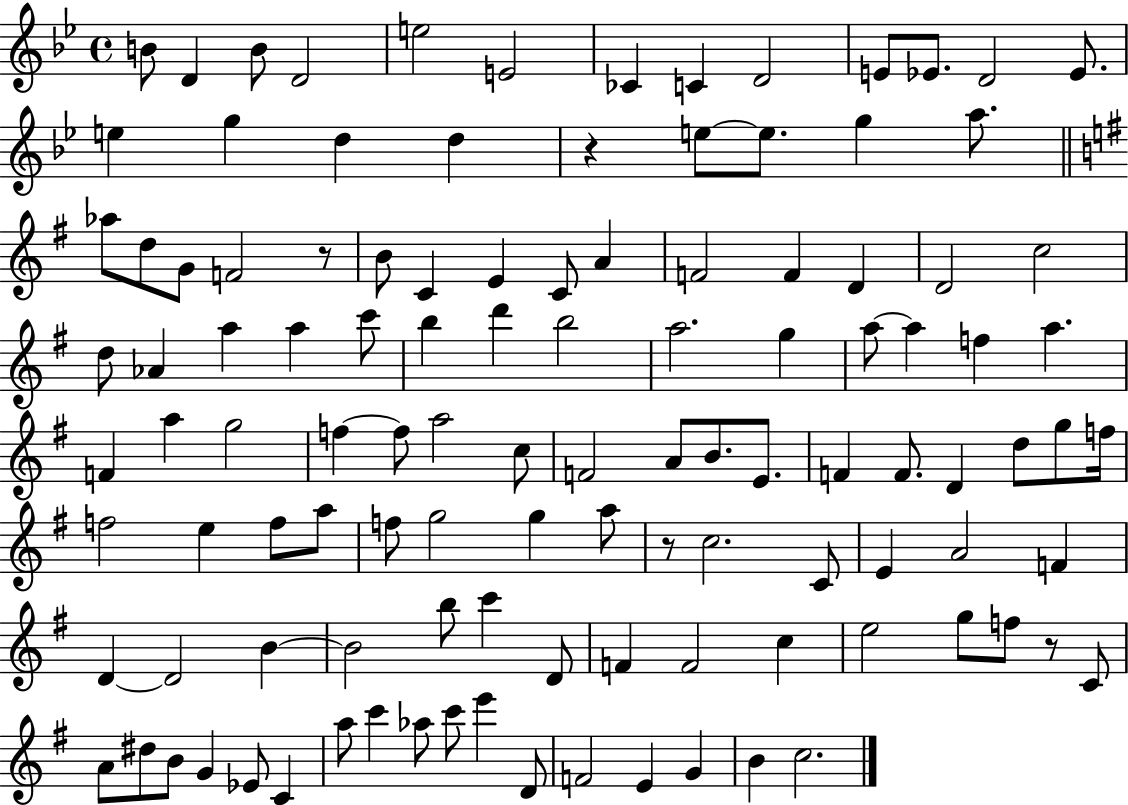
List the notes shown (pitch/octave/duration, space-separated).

B4/e D4/q B4/e D4/h E5/h E4/h Cb4/q C4/q D4/h E4/e Eb4/e. D4/h Eb4/e. E5/q G5/q D5/q D5/q R/q E5/e E5/e. G5/q A5/e. Ab5/e D5/e G4/e F4/h R/e B4/e C4/q E4/q C4/e A4/q F4/h F4/q D4/q D4/h C5/h D5/e Ab4/q A5/q A5/q C6/e B5/q D6/q B5/h A5/h. G5/q A5/e A5/q F5/q A5/q. F4/q A5/q G5/h F5/q F5/e A5/h C5/e F4/h A4/e B4/e. E4/e. F4/q F4/e. D4/q D5/e G5/e F5/s F5/h E5/q F5/e A5/e F5/e G5/h G5/q A5/e R/e C5/h. C4/e E4/q A4/h F4/q D4/q D4/h B4/q B4/h B5/e C6/q D4/e F4/q F4/h C5/q E5/h G5/e F5/e R/e C4/e A4/e D#5/e B4/e G4/q Eb4/e C4/q A5/e C6/q Ab5/e C6/e E6/q D4/e F4/h E4/q G4/q B4/q C5/h.